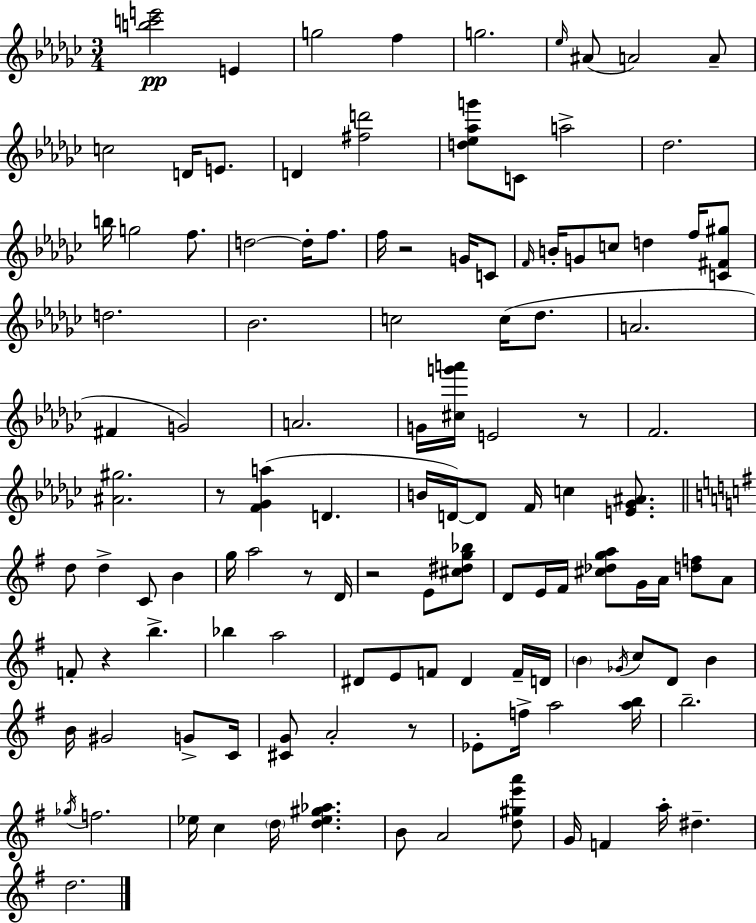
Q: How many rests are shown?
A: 7